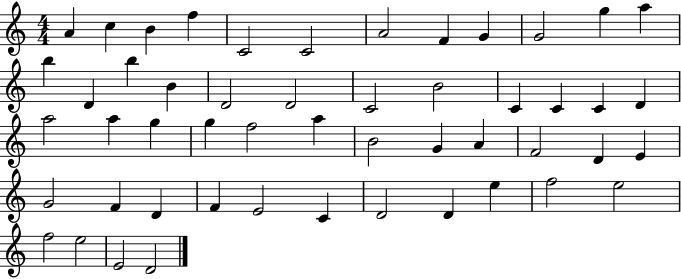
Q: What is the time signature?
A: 4/4